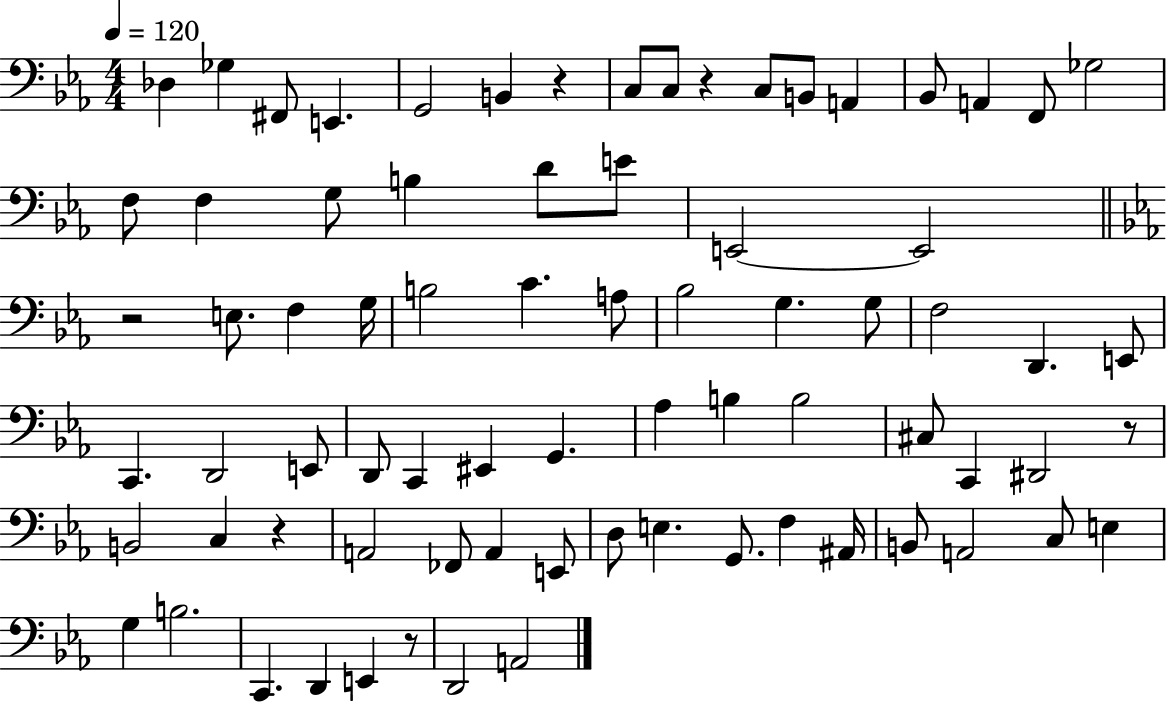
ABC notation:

X:1
T:
M:4/4
L:1/8
Q:1/4=120
K:Eb clef=bass
_D,2 _G,2 ^F,, =E,,3 | G,,4 =B,,2 z2 | C, C, z2 C, =B,, =A,,2 | B,, =A,,2 F,, _G,4 |
F, F,2 G, =B,2 D =E | =E,,4- =E,,4 ||
K:Cm clef=bass
z4 =E,3/2 F,2 G,/2 | =B,4 C3 =A, | B,4 G,3 G, | F,4 D,,3 =E,, |
C,,3 D,,4 =E,, | D,, C,,2 ^E,,2 G,,3 | A,2 =B,2 =B,4 | ^C, =C,,2 ^D,,4 z |
=B,,4 C,2 z2 | =A,,4 _F,, =A,,2 =E,, | D, =E,3 G,,3/2 F,2 ^A,,/2 | =B,, =A,,4 C, =E,2 |
G,2 =B,6 | C,,3 D,,2 =E,,2 z | D,,4 =A,,4 |]